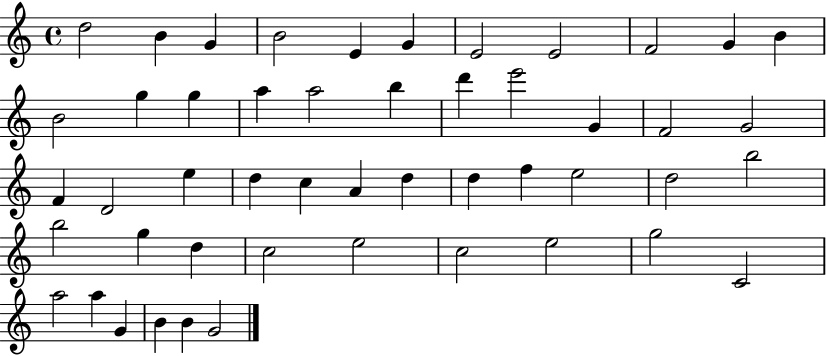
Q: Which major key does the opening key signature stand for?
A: C major